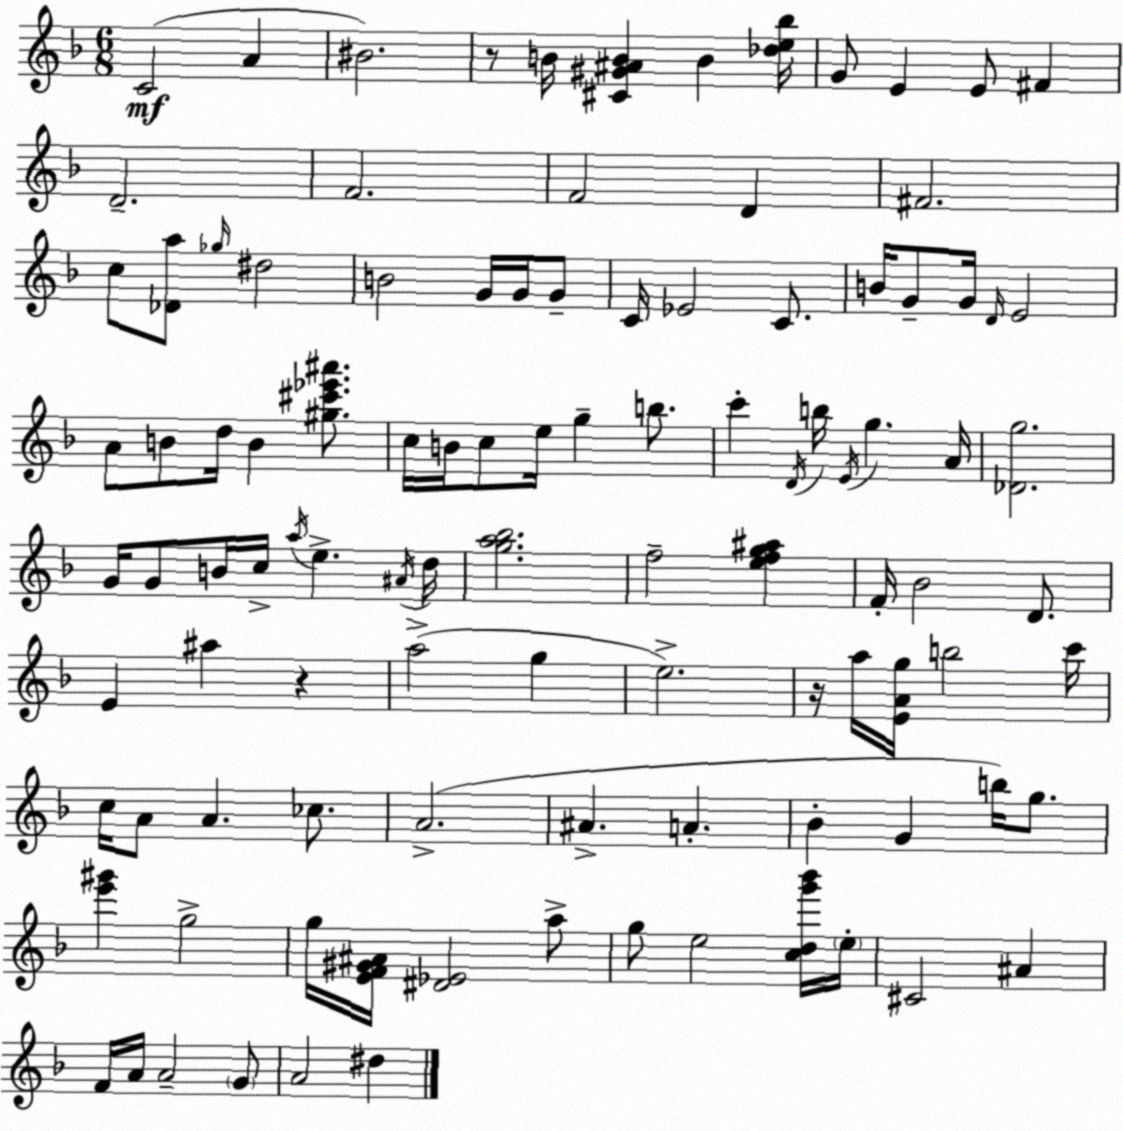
X:1
T:
M:6/8
L:1/8
K:Dm
(!mf!C4 A2 | ^B6) | z =B/2 [^C^G^A=B]2 =B2 [_de_b]/2 | G E2 E ^F2 |
!tenuto!D6 | F6 | F4 D2 | ^F6 |
c [_Da] {_g/2} ^d4 | =B4 G/2 G/2 !tenuto!G | C/2 _E4 C3/2 | =B/2 !tenuto!G G/2 {D/2} E4 |
A =B d/2 =B2 [^g^c'_e'^a']3/2 | c/2 =B/2 c e/2 !tenuto!g2 =b3/2 | .c'2 {/D/2} =b/2 {/E/2} g3 A/2 | [_Dg]6 |
G/2 G =B/2 !accent!c/2 {/a/2} !accent!e3 {/^A/2} d/2 | [gab]6 | !tenuto!f4 [efg^a]2 | .F/2 B4 D3/2 |
E2 ^a2 z2 | (!accent!a4 g2 | !accent!e6) | z/2 a/2 [EAg]/2 =b4 c'/2 |
c/2 A A3 _c3/2 | (!accent!A6 | !accent!^A3 .=A3 | .B2 G2 =b/2) g3/2 |
[e'^g']2 !accent!=g4 | g/2 [EF^G^A]/2 [^D_E]4 !accent!=a | g e4 [cdg'b']/2 .e/2 | ^C4 ^A2 |
F/2 A/2 !tenuto!A4 G | A4 ^d2 |]